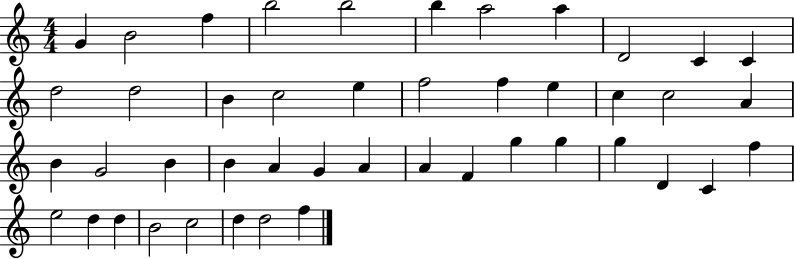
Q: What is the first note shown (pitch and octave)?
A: G4